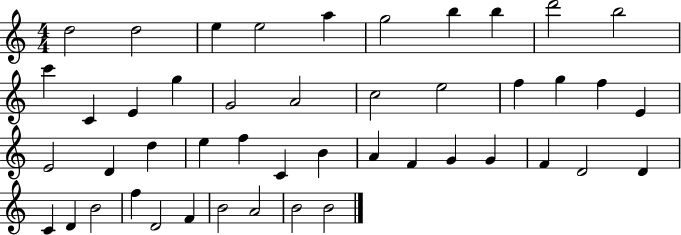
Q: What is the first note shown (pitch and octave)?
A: D5